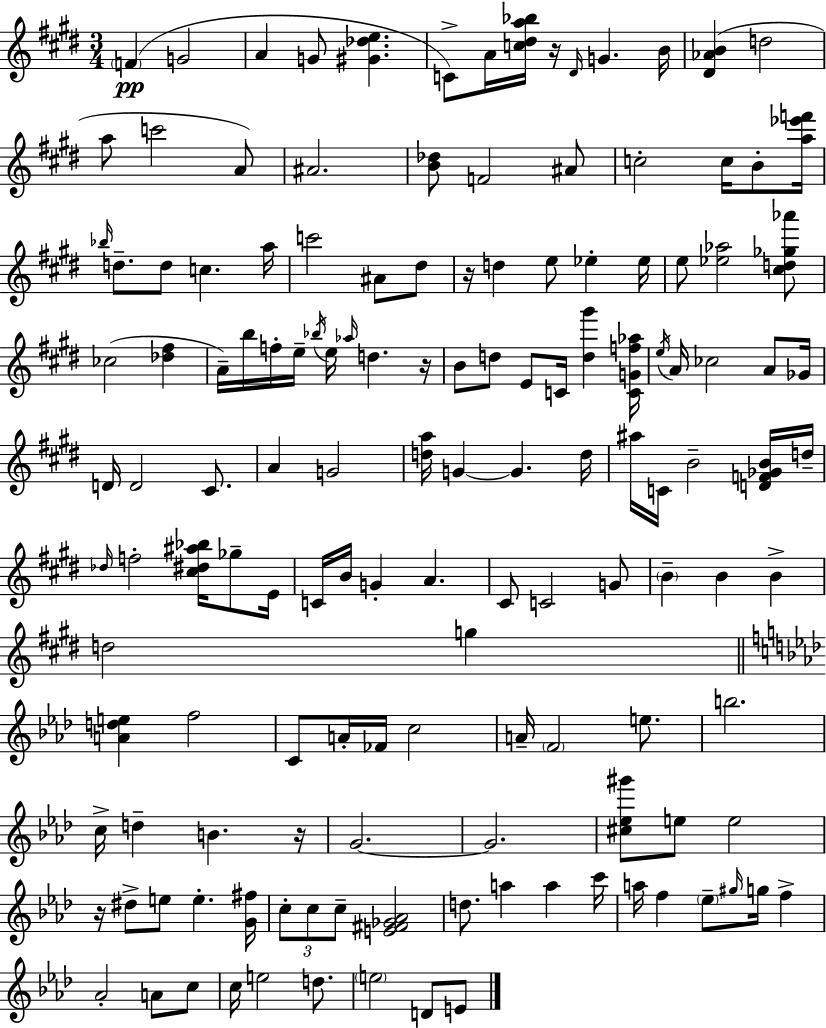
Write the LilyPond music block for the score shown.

{
  \clef treble
  \numericTimeSignature
  \time 3/4
  \key e \major
  \parenthesize f'4(\pp g'2 | a'4 g'8 <gis' des'' e''>4. | c'8->) a'16 <c'' dis'' a'' bes''>16 r16 \grace { dis'16 } g'4. b'16 | <dis' aes' b'>4( d''2 | \break a''8 c'''2 a'8) | ais'2. | <b' des''>8 f'2 ais'8 | c''2-. c''16 b'8-. <a'' ees''' f'''>16 | \break \grace { bes''16 } d''8.-- d''8 c''4. a''16 | c'''2 ais'8 dis''8 | r16 d''4 e''8 ees''4-. ees''16 | e''8 <ees'' aes''>2 <cis'' d'' ges'' aes'''>8 | \break ces''2( <des'' fis''>4 | a'16--) b''16 f''16-. e''16-- \acciaccatura { bes''16 } e''16 \grace { aes''16 } d''4. r16 | b'8 d''8 e'8 c'16 <d'' gis'''>4 <c' g' f'' aes''>16 | \acciaccatura { e''16 } a'16 ces''2 a'8 ges'16 | \break d'16 d'2 cis'8. | a'4 g'2 | <d'' a''>16 g'4~ g'4. d''16 | ais''16 c'16 b'2-- <d' f' ges' b'>16 d''16-- | \break \grace { des''16 } f''2-. <cis'' dis'' ais'' bes''>16 ges''8-- e'16 | c'16 b'16 g'4-. a'4. | cis'8 c'2 g'8 | \parenthesize b'4-- b'4 b'4-> | \break d''2 g''4 | \bar "||" \break \key f \minor <a' d'' e''>4 f''2 | c'8 a'16-. fes'16 c''2 | a'16-- \parenthesize f'2 e''8. | b''2. | \break c''16-> d''4-- b'4. r16 | g'2.~ | g'2. | <cis'' ees'' gis'''>8 e''8 e''2 | \break r16 dis''8-> e''8 e''4.-. <g' fis''>16 | \tuplet 3/2 { c''8-. c''8 c''8-- } <e' fis' ges' aes'>2 | d''8. a''4 a''4 c'''16 | a''16 f''4 \parenthesize ees''8-- \grace { gis''16 } g''16 f''4-> | \break aes'2-. a'8 c''8 | c''16 e''2 d''8. | \parenthesize e''2 d'8 e'8 | \bar "|."
}